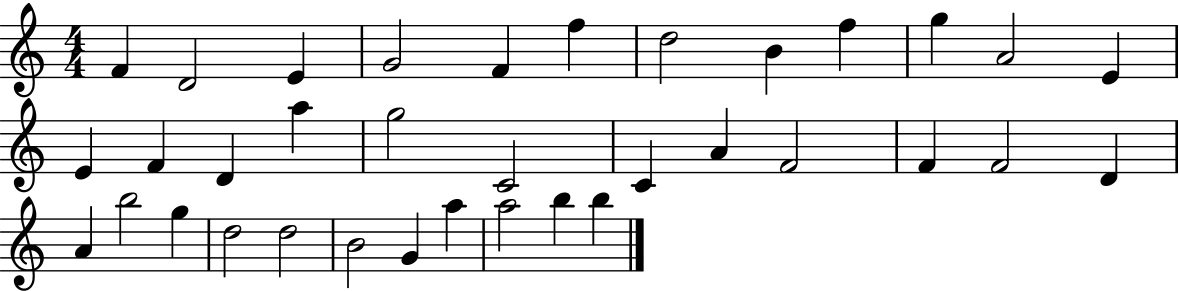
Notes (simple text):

F4/q D4/h E4/q G4/h F4/q F5/q D5/h B4/q F5/q G5/q A4/h E4/q E4/q F4/q D4/q A5/q G5/h C4/h C4/q A4/q F4/h F4/q F4/h D4/q A4/q B5/h G5/q D5/h D5/h B4/h G4/q A5/q A5/h B5/q B5/q